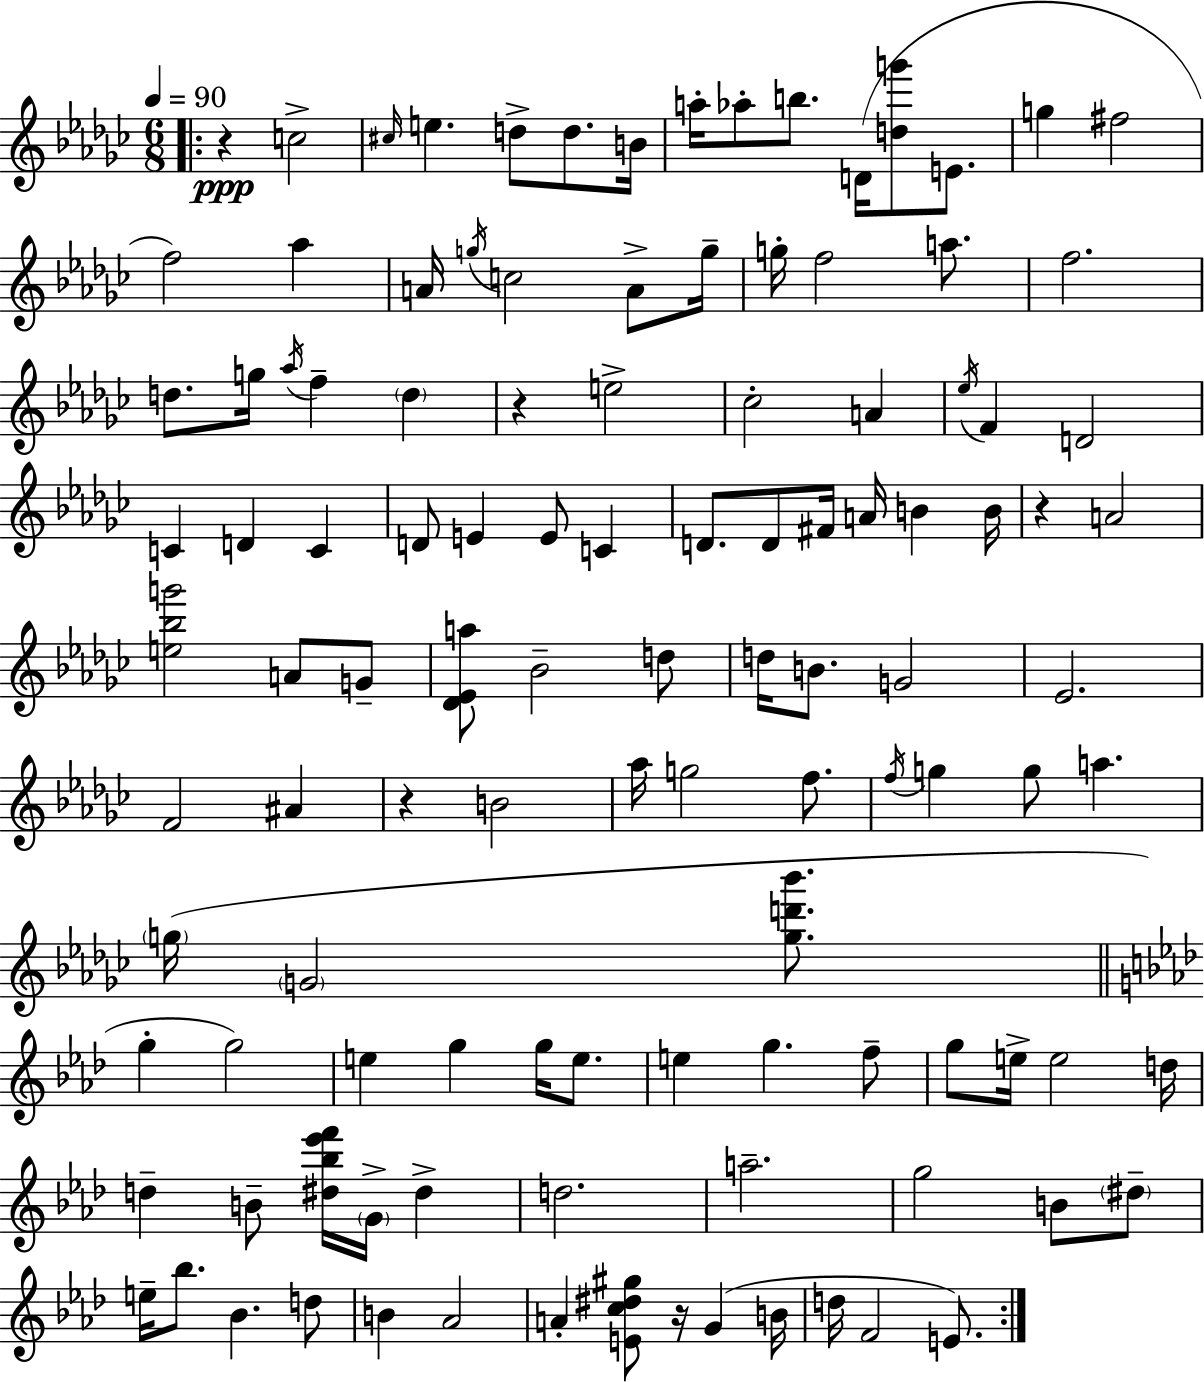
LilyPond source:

{
  \clef treble
  \numericTimeSignature
  \time 6/8
  \key ees \minor
  \tempo 4 = 90
  \repeat volta 2 { \bar ".|:" r4\ppp c''2-> | \grace { cis''16 } e''4. d''8-> d''8. b'16 | a''16-. aes''8-. b''8. d'16( <d'' g'''>8 e'8. | g''4 fis''2 | \break f''2) aes''4 | a'16 \acciaccatura { g''16 } c''2 a'8-> g''16-- | g''16-. f''2 a''8. | f''2. | \break d''8. g''16 \acciaccatura { aes''16 } f''4-- \parenthesize d''4 | r4 e''2-> | ces''2-. a'4 | \acciaccatura { ees''16 } f'4 d'2 | \break c'4 d'4 c'4 | d'8 e'4 e'8 c'4 | d'8. d'8 fis'16 a'16 b'4 b'16 | r4 a'2 | \break <e'' bes'' g'''>2 a'8 g'8-- | <des' ees' a''>8 bes'2-- d''8 | d''16 b'8. g'2 | ees'2. | \break f'2 ais'4 | r4 b'2 | aes''16 g''2 f''8. | \acciaccatura { f''16 } g''4 g''8 a''4. | \break \parenthesize g''16( \parenthesize g'2 <g'' d''' bes'''>8. | \bar "||" \break \key aes \major g''4-. g''2) | e''4 g''4 g''16 e''8. | e''4 g''4. f''8-- | g''8 e''16-> e''2 d''16 | \break d''4-- b'8-- <dis'' bes'' ees''' f'''>16 \parenthesize g'16-> dis''4-> | d''2. | a''2.-- | g''2 b'8 \parenthesize dis''8-- | \break e''16-- bes''8. bes'4. d''8 | b'4 aes'2 | a'4-. <e' c'' dis'' gis''>8 r16 g'4( b'16 | d''16 f'2 e'8.) | \break }
}